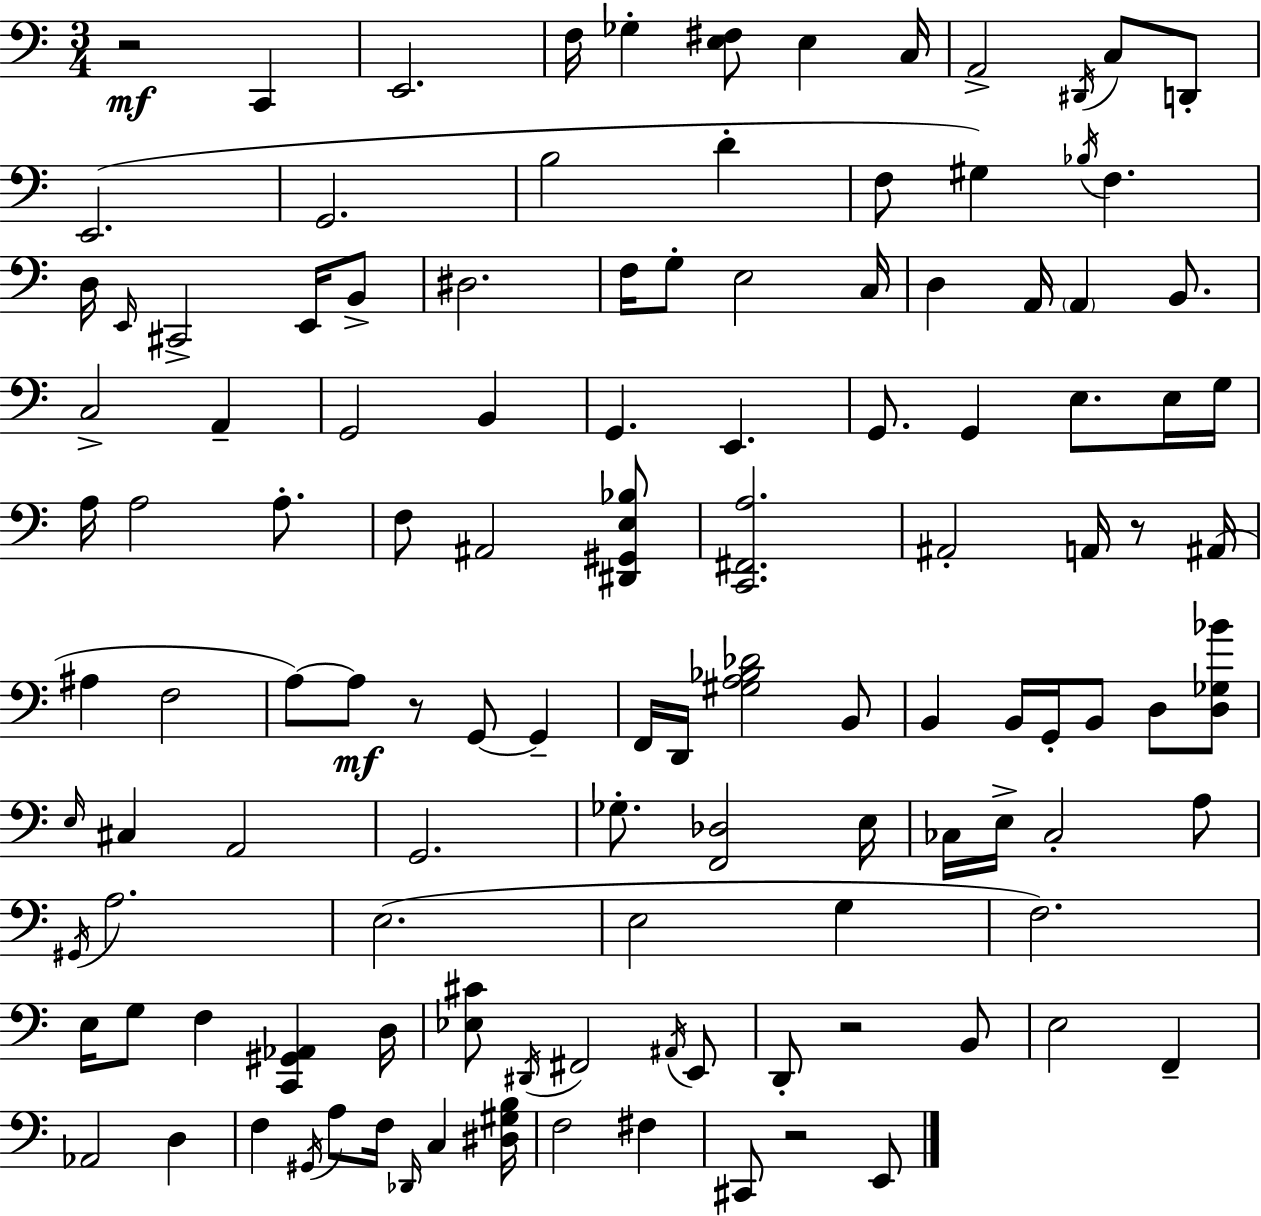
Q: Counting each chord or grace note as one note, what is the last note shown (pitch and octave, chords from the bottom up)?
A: E2